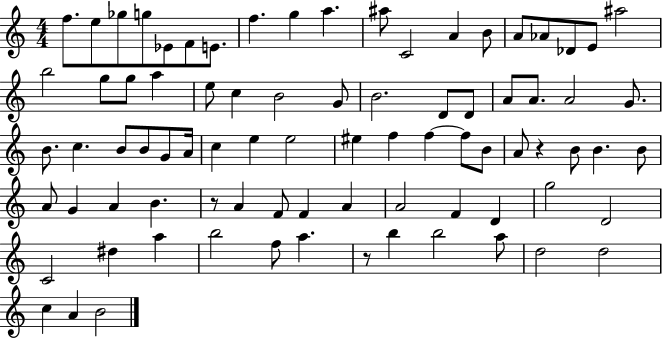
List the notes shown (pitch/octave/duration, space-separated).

F5/e. E5/e Gb5/e G5/e Eb4/e F4/e E4/e. F5/q. G5/q A5/q. A#5/e C4/h A4/q B4/e A4/e Ab4/e Db4/e E4/e A#5/h B5/h G5/e G5/e A5/q E5/e C5/q B4/h G4/e B4/h. D4/e D4/e A4/e A4/e. A4/h G4/e. B4/e. C5/q. B4/e B4/e G4/e A4/s C5/q E5/q E5/h E#5/q F5/q F5/q F5/e B4/e A4/e R/q B4/e B4/q. B4/e A4/e G4/q A4/q B4/q. R/e A4/q F4/e F4/q A4/q A4/h F4/q D4/q G5/h D4/h C4/h D#5/q A5/q B5/h F5/e A5/q. R/e B5/q B5/h A5/e D5/h D5/h C5/q A4/q B4/h